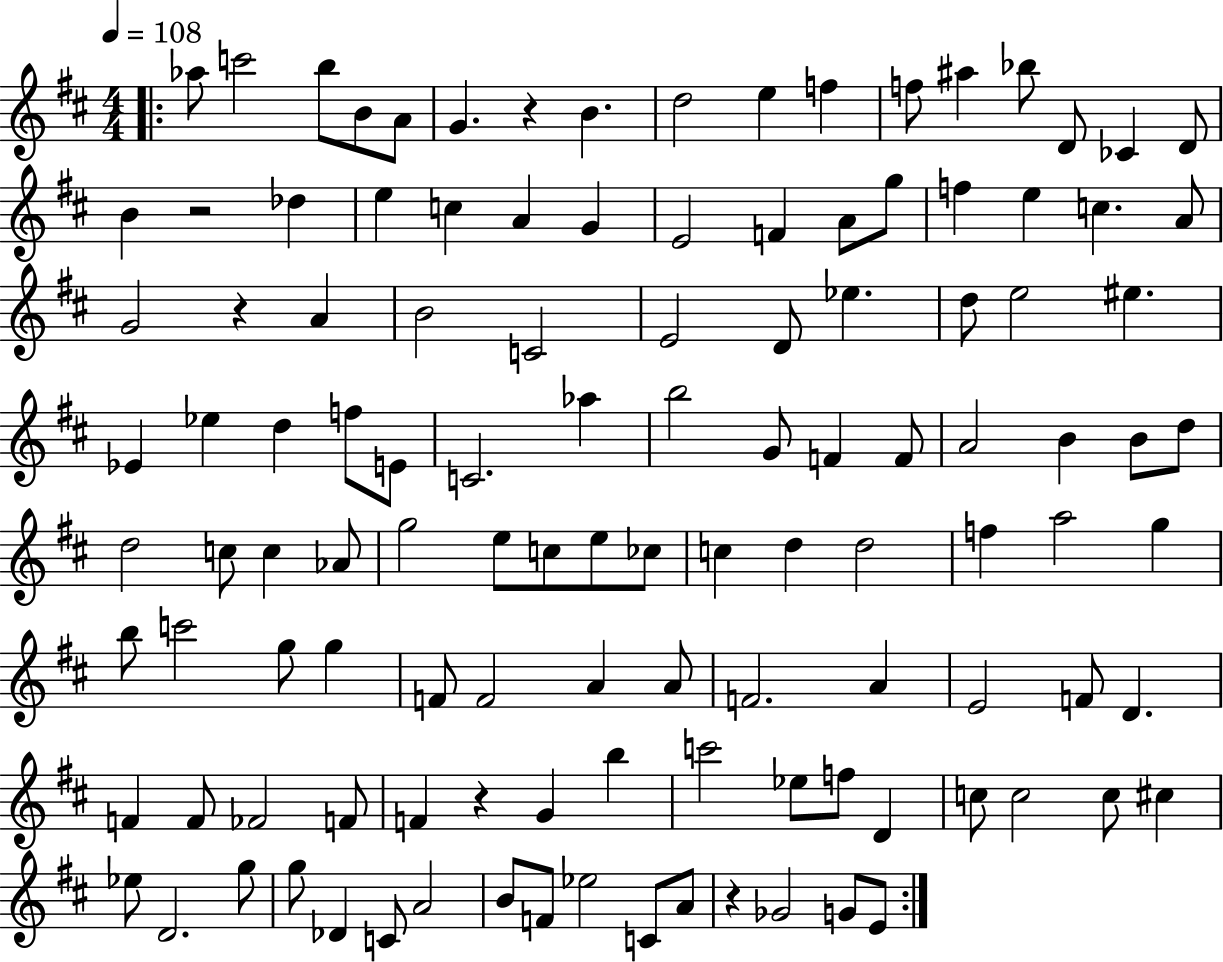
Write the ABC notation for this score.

X:1
T:
M:4/4
L:1/8
Q:1/4=108
K:D
|: _a =c'4 b B =A | G3 z2 B3 | d4 e2 =f2 | =f ^a2 _b D _C2 D |
B2 z4 _d2 | e2 =c2 A2 G2 | E4 =F2 A g | =f2 e2 =c3 A |
G4 z2 A2 | B4 =C4 | E4 D _e3 | d e4 ^e3 |
_E2 _e2 d2 =f =E | =C6 _a2 | b4 G =F2 =F | A4 B2 B d |
d4 =c =c2 _A | g4 e =c e _c | =c2 d2 d4 | =f2 a4 g2 |
b =c'4 g g2 | =F =F4 A2 A | =F6 A2 | E4 =F D3 |
=F2 =F _F4 =F | =F2 z2 G2 b2 | =c'4 _e =f D2 | =c =c4 =c ^c2 |
_e D6 g | g _D2 =C A4 | B =F _e4 =C A | z2 _G4 =G E :|